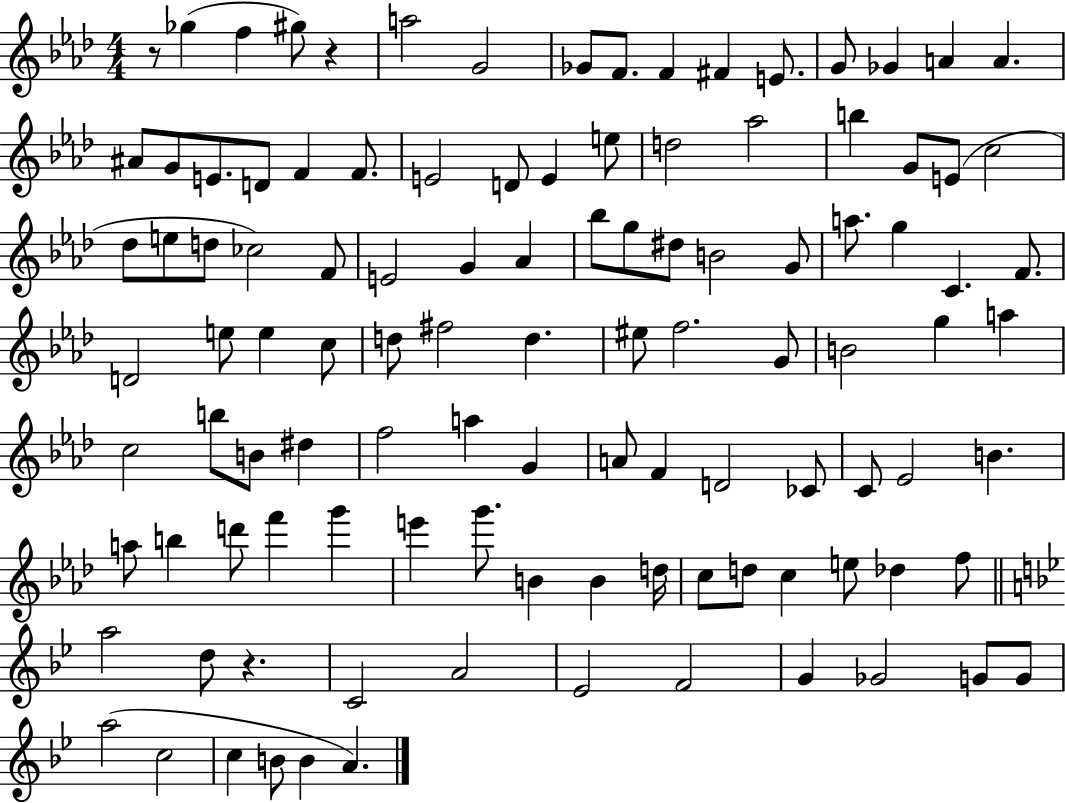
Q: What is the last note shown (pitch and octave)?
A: A4